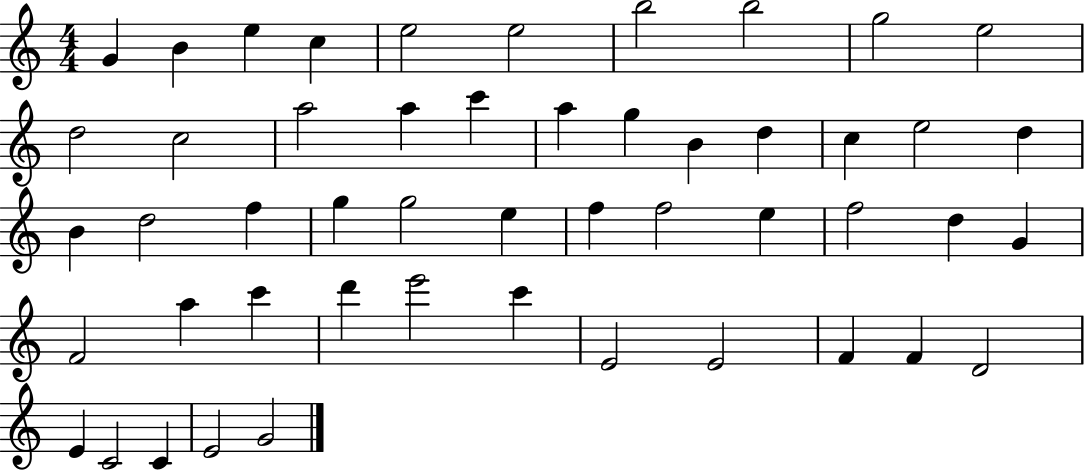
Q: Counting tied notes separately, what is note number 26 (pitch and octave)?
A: G5